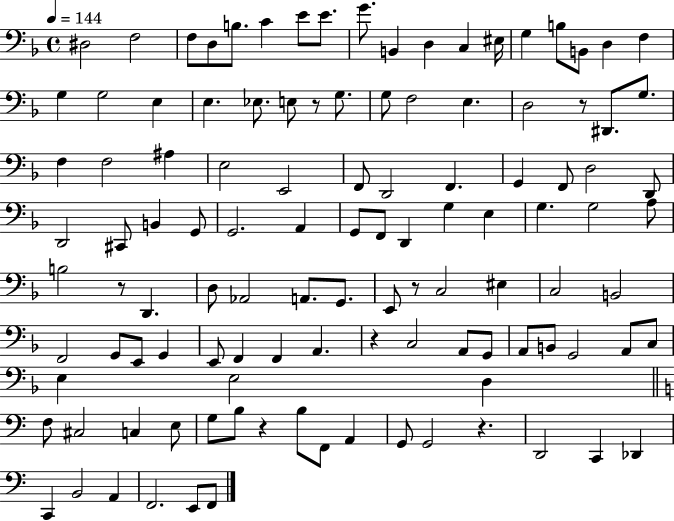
X:1
T:
M:C
L:1/8
Q:1/4=144
K:F clef=bass
^D,4 F,4 | F, D, =B,3/2 C2 E E3/2 | G3/2 =B,,2 D,2 C,2 ^E,/2 | G,2 =B, =B,, D,2 F,2 |
G,2 G,4 E,2 | E,3 _E,3/2 =E, z G,3/2 | G, F,4 E,3 | D,4 z ^D,,3/2 G,3/2 |
F,2 F,4 ^A,2 | E,4 E,,4 | F,, D,,4 F,,3 | G,,2 F,, D,4 D,, |
D,,4 ^C,, =B,,2 G,, | G,,6 A,,2 | G,, F,, D,,2 G,2 E,2 | G,3 G,4 A, |
=B,4 z D,,3 | D, _A,,4 =A,,3/2 G,,3/2 | E,, z C,4 ^E,2 | C,4 =B,,4 |
F,,4 G,, E,, G,,2 | E,, F,,2 F,,2 A,,3 | z2 C,4 A,, G,, | A,, =B,, G,,4 A,, C, |
E,2 E,4 D,2 ||
K:Am clef=bass
F, ^C,4 =C,2 E, | G, B, z2 B, F,, A,,2 | G,, G,,4 z3 | D,,4 C,,2 _D,,2 |
C,,2 B,,4 A,,2 | F,,6 E,, F,, |]